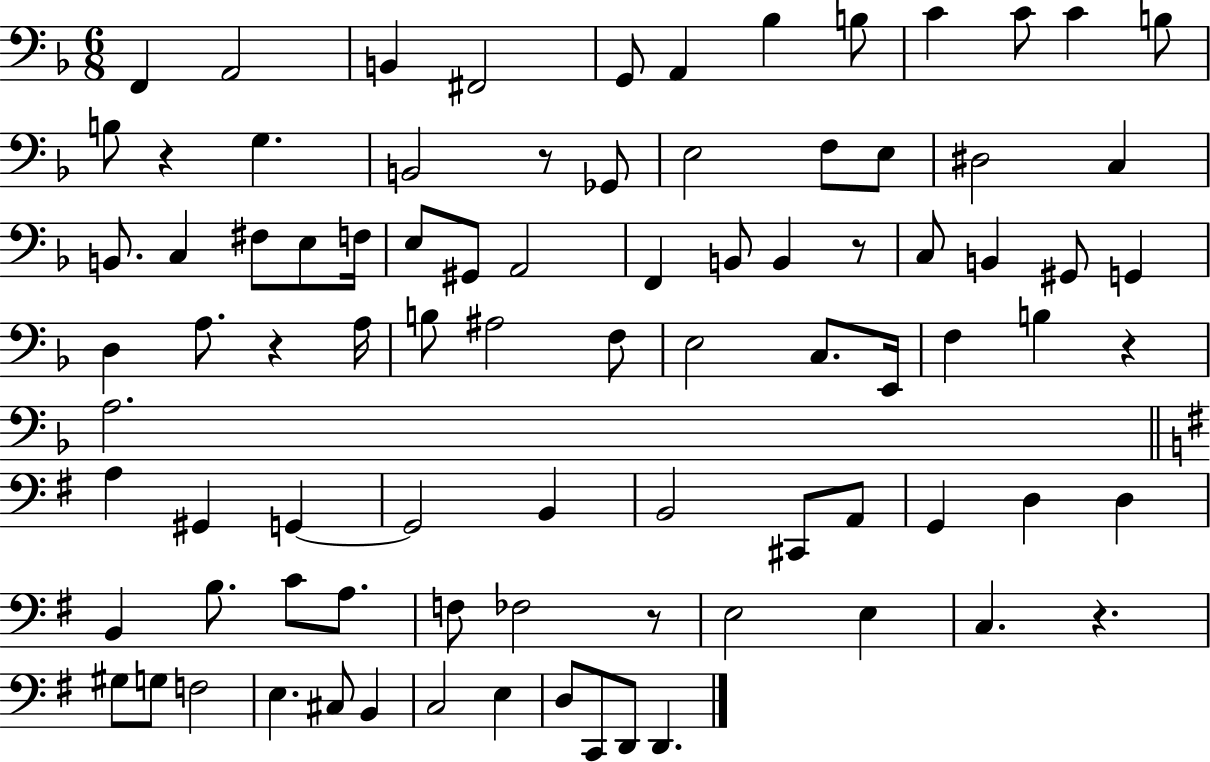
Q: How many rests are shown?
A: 7